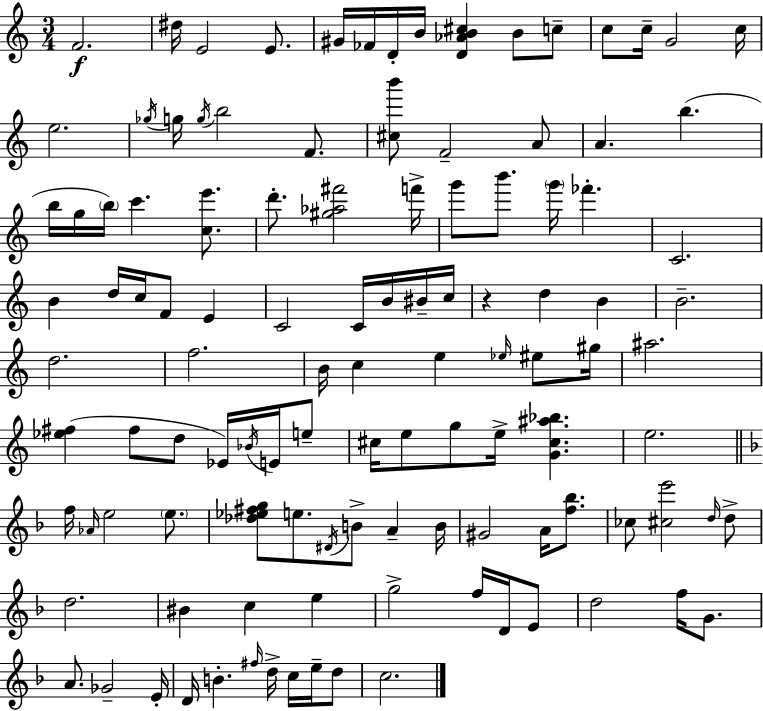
X:1
T:
M:3/4
L:1/8
K:C
!f!F6 | ^d/2 E4 E3/2 | ^G/2 _F/2 .D/2 B/2 [D_AB^c]2 B !tenuto!=c | c !tenuto!c/2 G4 c/2 |
e6 | {/_g/2} =g/2 {/=g/2} b4 F3/2 | [^cb'] !tenuto!F4 A | A3 (b3 |
b/2 g/2 b/2) c'3 [ce']3/2 | .d'3/2 [^g_a^f']4 !accent!=f'/2 | g' b'3/2 g'/2 ._f'3 | C6 |
B2 d/2 c/2 F E2 | C4 C/2 B/2 !tenuto!^B/2 c/2 | z2 d2 B2 | !tenuto!B6 |
d6 | f6 | B/2 c2 e2 {_e/2} ^e ^g/2 | ^a6 |
([_e^f]2 ^f d _E/2) {/_B/2} =E/2 !tenuto!=e | ^c/2 e g !accent!e/2 [G^c^a_b]3 | e6 ||
K:F
f/2 {_A/2} e4 e3/2 | [_d_e^fg] =e3/2 {/^D/2} !accent!=B !tenuto!A2 =B/2 | ^G4 A/2 [fb]3/2 | _c [^ce']4 {d/2} !accent!d |
d6 | ^B2 c2 e2 | !accent!g4 f/2 D/2 E | d4 f/2 G3/2 |
A3/2 !tenuto!_G4 .E/2 | D/2 .=B3 {^f/2} !accent!d/2 c/2 !tenuto!e/2 d | c6 |]